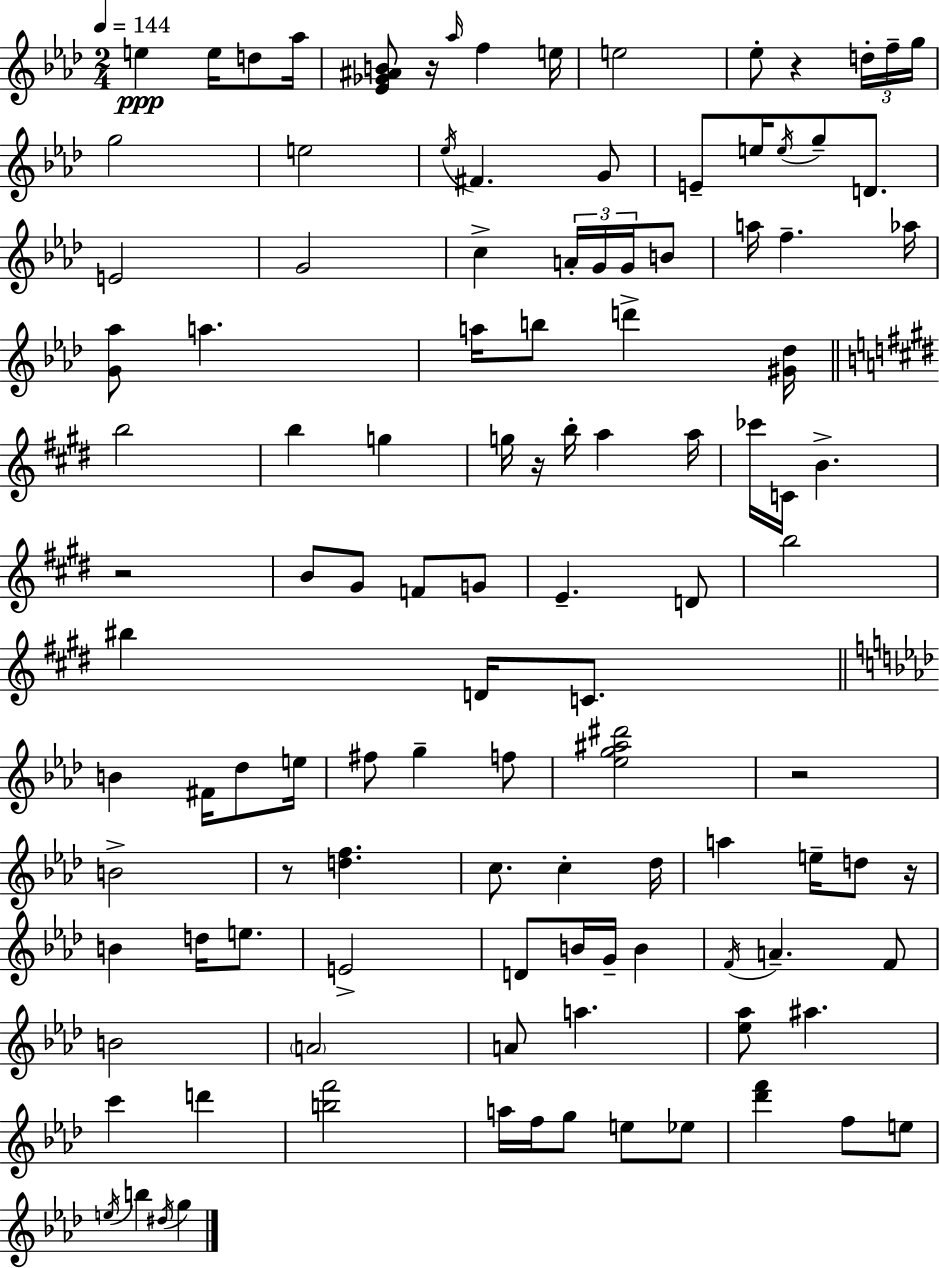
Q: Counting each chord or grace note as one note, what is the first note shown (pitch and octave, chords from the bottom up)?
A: E5